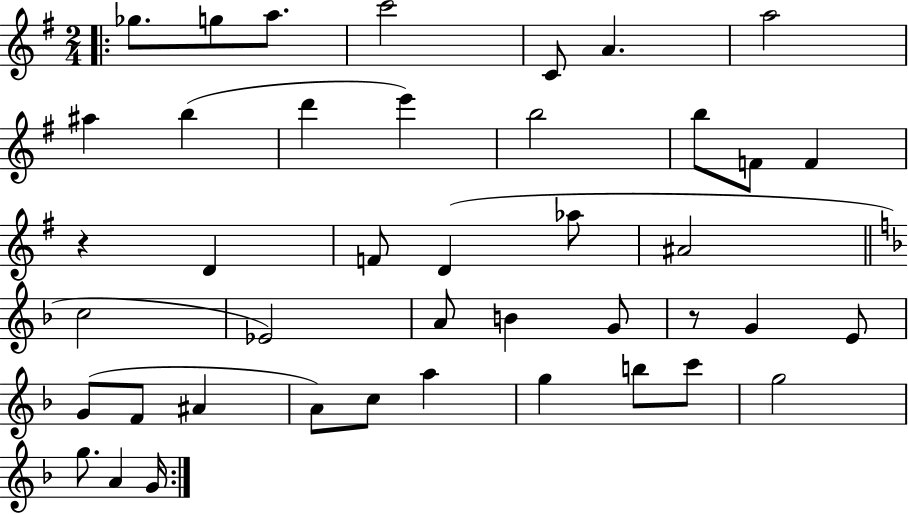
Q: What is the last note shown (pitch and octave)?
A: G4